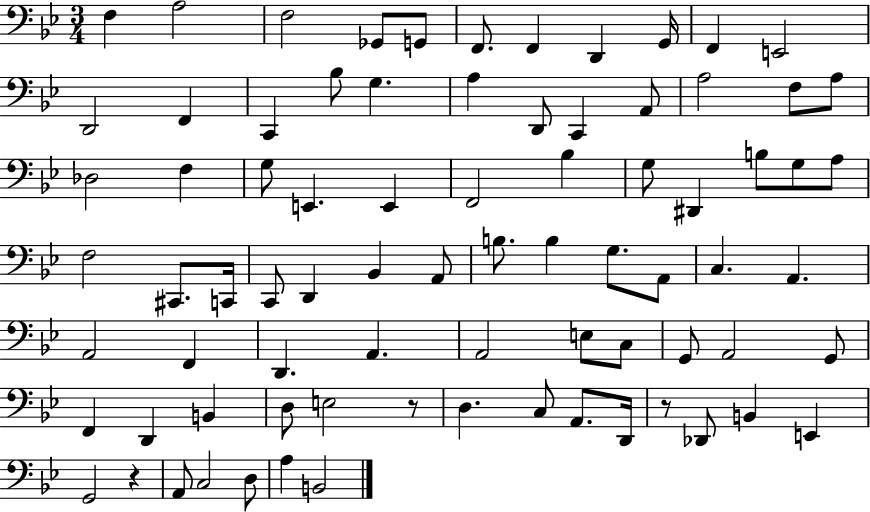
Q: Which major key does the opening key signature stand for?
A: Bb major